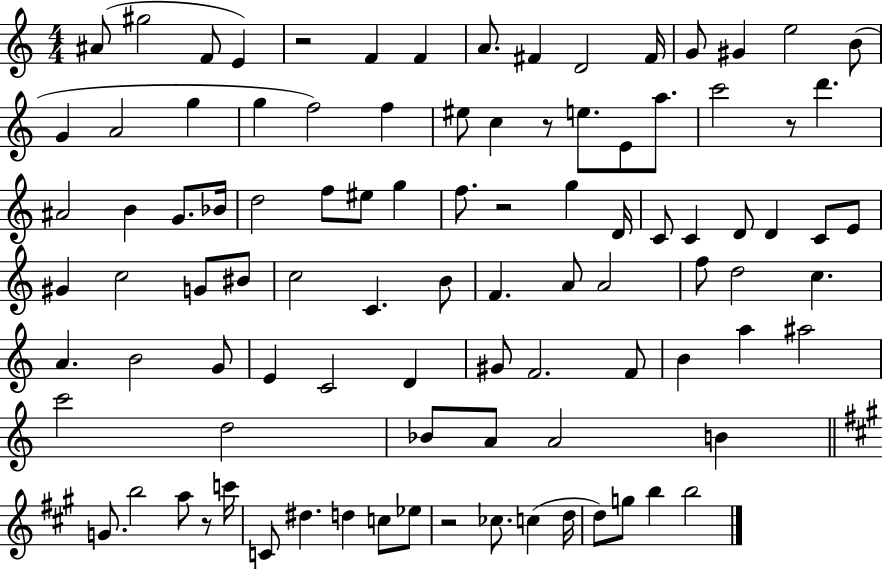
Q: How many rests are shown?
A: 6